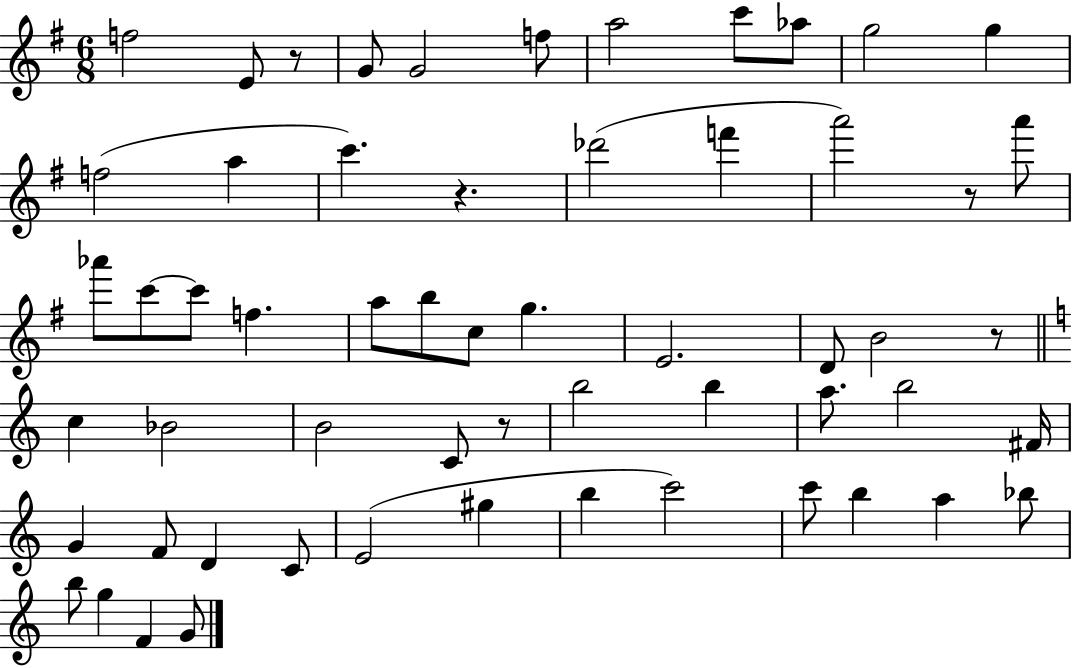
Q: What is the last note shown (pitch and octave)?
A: G4